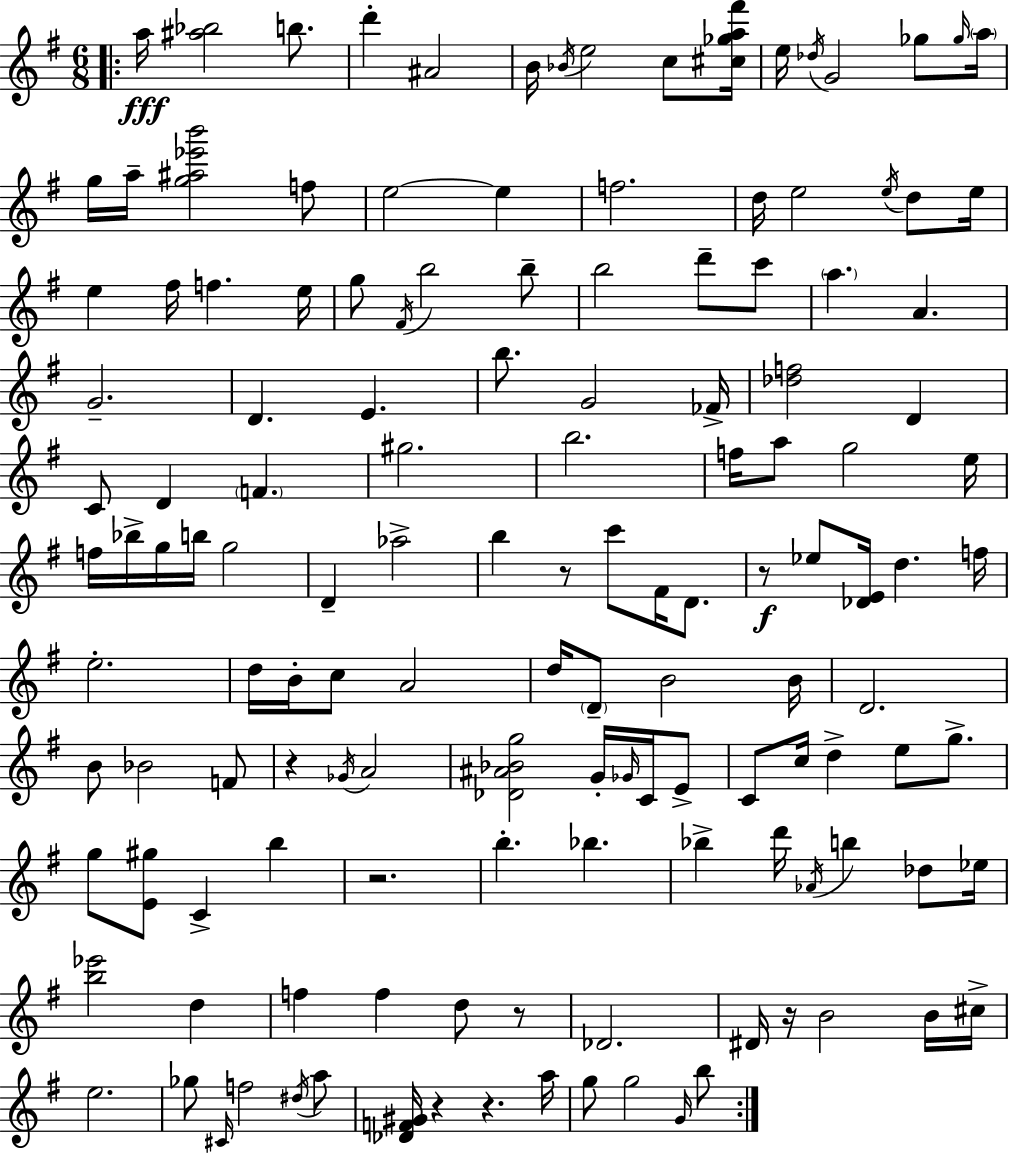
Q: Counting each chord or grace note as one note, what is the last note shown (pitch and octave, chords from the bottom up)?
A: B5